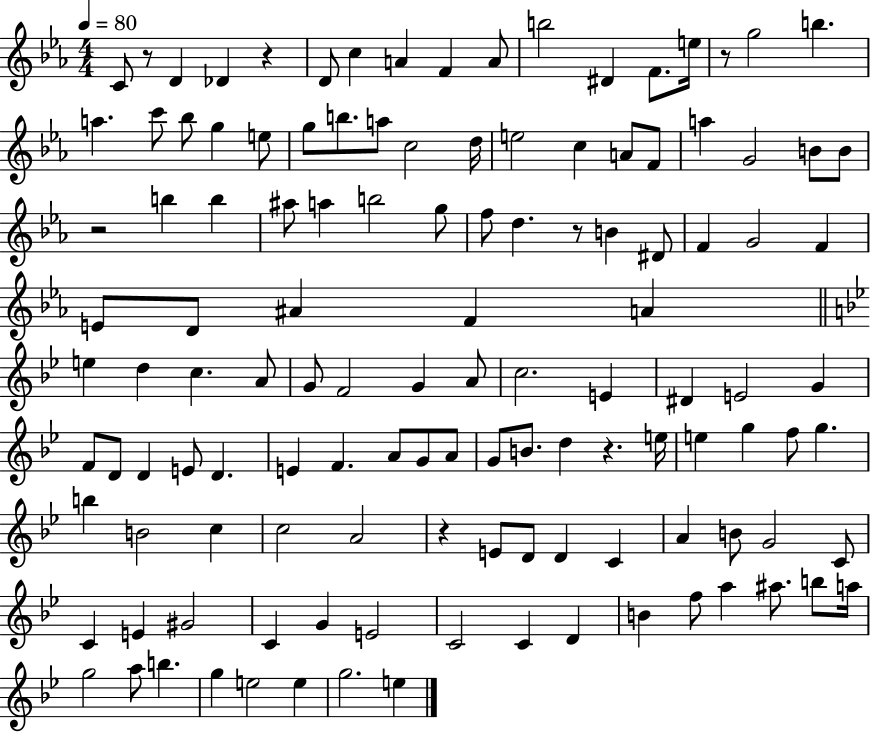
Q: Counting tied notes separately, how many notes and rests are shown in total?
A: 124